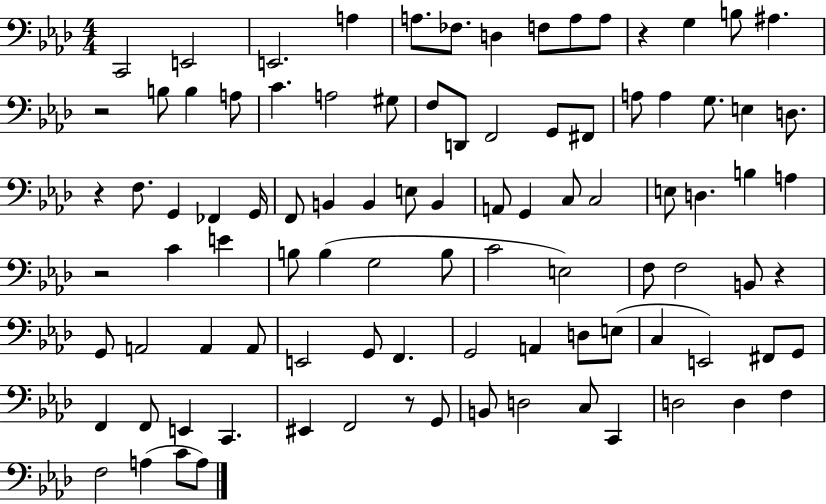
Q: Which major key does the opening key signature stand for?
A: Ab major